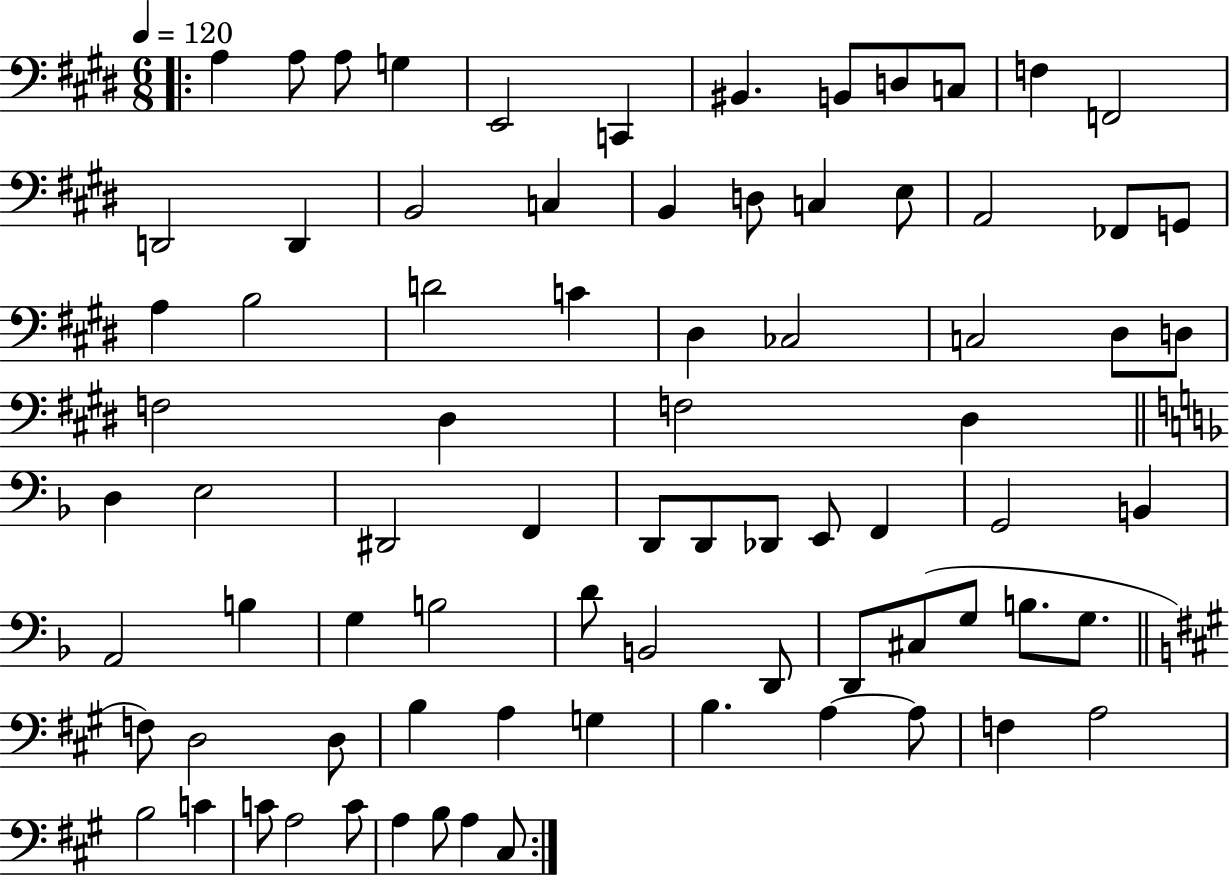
{
  \clef bass
  \numericTimeSignature
  \time 6/8
  \key e \major
  \tempo 4 = 120
  \repeat volta 2 { \bar ".|:" a4 a8 a8 g4 | e,2 c,4 | bis,4. b,8 d8 c8 | f4 f,2 | \break d,2 d,4 | b,2 c4 | b,4 d8 c4 e8 | a,2 fes,8 g,8 | \break a4 b2 | d'2 c'4 | dis4 ces2 | c2 dis8 d8 | \break f2 dis4 | f2 dis4 | \bar "||" \break \key f \major d4 e2 | dis,2 f,4 | d,8 d,8 des,8 e,8 f,4 | g,2 b,4 | \break a,2 b4 | g4 b2 | d'8 b,2 d,8 | d,8 cis8( g8 b8. g8. | \break \bar "||" \break \key a \major f8) d2 d8 | b4 a4 g4 | b4. a4~ a8 | f4 a2 | \break b2 c'4 | c'8 a2 c'8 | a4 b8 a4 cis8 | }
}